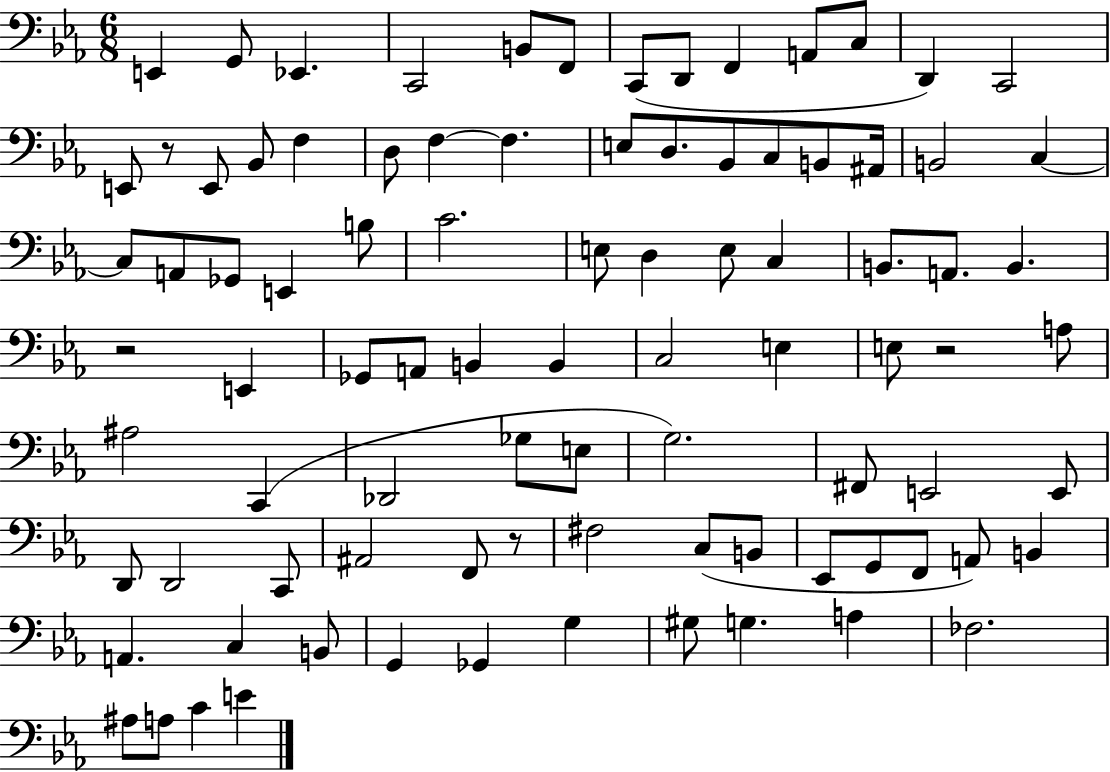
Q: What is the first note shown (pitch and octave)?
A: E2